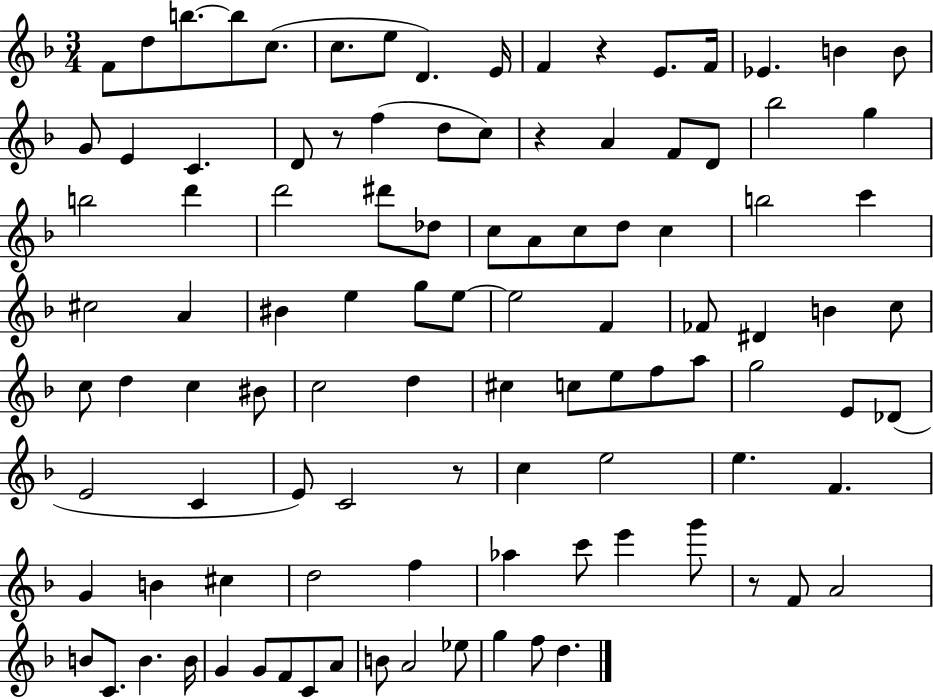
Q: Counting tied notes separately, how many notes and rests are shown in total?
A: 104